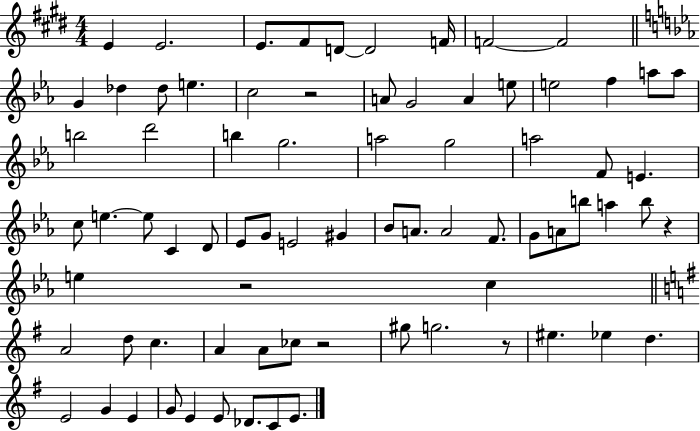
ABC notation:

X:1
T:
M:4/4
L:1/8
K:E
E2 E6 | E3/2 F =D- =D4 =F/2 | =F4- =F4 ||
K:Eb
G2 _d2 _d =e3 | c4 z4 | =A G4 =A2 =e | =e4 f2 =a =a |
=b4 d'4 | =b2 g6 | =a4 g4 | =a4 F =E3 |
c =e3- =e C2 D | E G =E4 ^G2 | B =A3/2 =A4 F3/2 | G =A =b =a2 =b z2 |
=e2 z4 c2 ||
K:G
A4 d c3 | A2 A _c z4 | ^g =g6 z | ^e3 _e2 d3 |
E4 G2 E2 | G E2 E _D3/2 C E3/2 |]